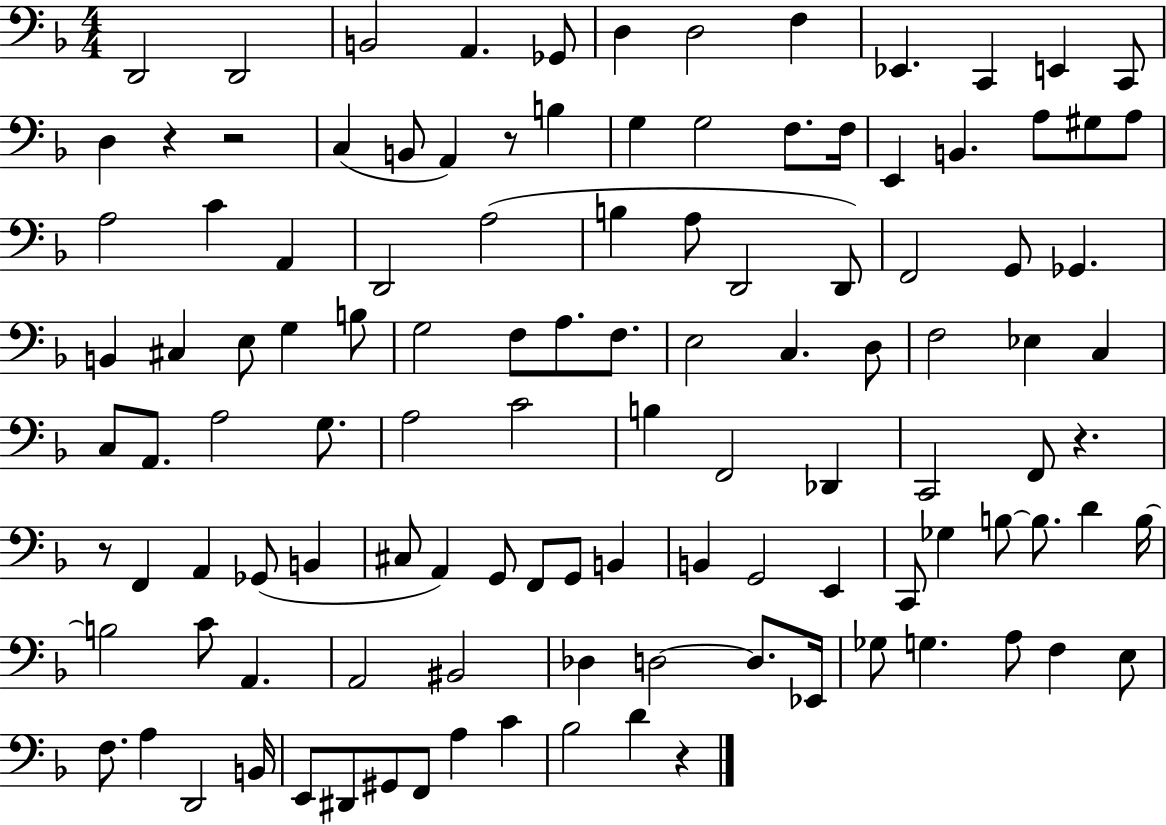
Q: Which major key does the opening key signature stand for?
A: F major